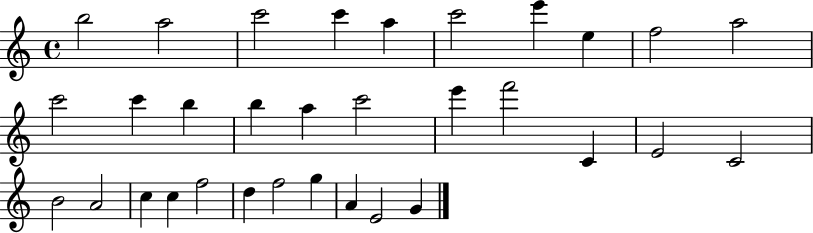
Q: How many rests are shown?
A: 0